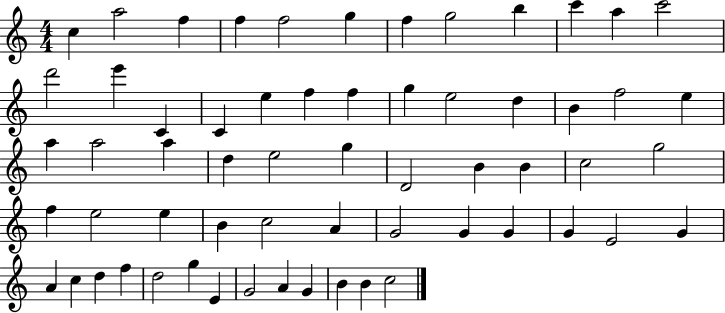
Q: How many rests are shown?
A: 0